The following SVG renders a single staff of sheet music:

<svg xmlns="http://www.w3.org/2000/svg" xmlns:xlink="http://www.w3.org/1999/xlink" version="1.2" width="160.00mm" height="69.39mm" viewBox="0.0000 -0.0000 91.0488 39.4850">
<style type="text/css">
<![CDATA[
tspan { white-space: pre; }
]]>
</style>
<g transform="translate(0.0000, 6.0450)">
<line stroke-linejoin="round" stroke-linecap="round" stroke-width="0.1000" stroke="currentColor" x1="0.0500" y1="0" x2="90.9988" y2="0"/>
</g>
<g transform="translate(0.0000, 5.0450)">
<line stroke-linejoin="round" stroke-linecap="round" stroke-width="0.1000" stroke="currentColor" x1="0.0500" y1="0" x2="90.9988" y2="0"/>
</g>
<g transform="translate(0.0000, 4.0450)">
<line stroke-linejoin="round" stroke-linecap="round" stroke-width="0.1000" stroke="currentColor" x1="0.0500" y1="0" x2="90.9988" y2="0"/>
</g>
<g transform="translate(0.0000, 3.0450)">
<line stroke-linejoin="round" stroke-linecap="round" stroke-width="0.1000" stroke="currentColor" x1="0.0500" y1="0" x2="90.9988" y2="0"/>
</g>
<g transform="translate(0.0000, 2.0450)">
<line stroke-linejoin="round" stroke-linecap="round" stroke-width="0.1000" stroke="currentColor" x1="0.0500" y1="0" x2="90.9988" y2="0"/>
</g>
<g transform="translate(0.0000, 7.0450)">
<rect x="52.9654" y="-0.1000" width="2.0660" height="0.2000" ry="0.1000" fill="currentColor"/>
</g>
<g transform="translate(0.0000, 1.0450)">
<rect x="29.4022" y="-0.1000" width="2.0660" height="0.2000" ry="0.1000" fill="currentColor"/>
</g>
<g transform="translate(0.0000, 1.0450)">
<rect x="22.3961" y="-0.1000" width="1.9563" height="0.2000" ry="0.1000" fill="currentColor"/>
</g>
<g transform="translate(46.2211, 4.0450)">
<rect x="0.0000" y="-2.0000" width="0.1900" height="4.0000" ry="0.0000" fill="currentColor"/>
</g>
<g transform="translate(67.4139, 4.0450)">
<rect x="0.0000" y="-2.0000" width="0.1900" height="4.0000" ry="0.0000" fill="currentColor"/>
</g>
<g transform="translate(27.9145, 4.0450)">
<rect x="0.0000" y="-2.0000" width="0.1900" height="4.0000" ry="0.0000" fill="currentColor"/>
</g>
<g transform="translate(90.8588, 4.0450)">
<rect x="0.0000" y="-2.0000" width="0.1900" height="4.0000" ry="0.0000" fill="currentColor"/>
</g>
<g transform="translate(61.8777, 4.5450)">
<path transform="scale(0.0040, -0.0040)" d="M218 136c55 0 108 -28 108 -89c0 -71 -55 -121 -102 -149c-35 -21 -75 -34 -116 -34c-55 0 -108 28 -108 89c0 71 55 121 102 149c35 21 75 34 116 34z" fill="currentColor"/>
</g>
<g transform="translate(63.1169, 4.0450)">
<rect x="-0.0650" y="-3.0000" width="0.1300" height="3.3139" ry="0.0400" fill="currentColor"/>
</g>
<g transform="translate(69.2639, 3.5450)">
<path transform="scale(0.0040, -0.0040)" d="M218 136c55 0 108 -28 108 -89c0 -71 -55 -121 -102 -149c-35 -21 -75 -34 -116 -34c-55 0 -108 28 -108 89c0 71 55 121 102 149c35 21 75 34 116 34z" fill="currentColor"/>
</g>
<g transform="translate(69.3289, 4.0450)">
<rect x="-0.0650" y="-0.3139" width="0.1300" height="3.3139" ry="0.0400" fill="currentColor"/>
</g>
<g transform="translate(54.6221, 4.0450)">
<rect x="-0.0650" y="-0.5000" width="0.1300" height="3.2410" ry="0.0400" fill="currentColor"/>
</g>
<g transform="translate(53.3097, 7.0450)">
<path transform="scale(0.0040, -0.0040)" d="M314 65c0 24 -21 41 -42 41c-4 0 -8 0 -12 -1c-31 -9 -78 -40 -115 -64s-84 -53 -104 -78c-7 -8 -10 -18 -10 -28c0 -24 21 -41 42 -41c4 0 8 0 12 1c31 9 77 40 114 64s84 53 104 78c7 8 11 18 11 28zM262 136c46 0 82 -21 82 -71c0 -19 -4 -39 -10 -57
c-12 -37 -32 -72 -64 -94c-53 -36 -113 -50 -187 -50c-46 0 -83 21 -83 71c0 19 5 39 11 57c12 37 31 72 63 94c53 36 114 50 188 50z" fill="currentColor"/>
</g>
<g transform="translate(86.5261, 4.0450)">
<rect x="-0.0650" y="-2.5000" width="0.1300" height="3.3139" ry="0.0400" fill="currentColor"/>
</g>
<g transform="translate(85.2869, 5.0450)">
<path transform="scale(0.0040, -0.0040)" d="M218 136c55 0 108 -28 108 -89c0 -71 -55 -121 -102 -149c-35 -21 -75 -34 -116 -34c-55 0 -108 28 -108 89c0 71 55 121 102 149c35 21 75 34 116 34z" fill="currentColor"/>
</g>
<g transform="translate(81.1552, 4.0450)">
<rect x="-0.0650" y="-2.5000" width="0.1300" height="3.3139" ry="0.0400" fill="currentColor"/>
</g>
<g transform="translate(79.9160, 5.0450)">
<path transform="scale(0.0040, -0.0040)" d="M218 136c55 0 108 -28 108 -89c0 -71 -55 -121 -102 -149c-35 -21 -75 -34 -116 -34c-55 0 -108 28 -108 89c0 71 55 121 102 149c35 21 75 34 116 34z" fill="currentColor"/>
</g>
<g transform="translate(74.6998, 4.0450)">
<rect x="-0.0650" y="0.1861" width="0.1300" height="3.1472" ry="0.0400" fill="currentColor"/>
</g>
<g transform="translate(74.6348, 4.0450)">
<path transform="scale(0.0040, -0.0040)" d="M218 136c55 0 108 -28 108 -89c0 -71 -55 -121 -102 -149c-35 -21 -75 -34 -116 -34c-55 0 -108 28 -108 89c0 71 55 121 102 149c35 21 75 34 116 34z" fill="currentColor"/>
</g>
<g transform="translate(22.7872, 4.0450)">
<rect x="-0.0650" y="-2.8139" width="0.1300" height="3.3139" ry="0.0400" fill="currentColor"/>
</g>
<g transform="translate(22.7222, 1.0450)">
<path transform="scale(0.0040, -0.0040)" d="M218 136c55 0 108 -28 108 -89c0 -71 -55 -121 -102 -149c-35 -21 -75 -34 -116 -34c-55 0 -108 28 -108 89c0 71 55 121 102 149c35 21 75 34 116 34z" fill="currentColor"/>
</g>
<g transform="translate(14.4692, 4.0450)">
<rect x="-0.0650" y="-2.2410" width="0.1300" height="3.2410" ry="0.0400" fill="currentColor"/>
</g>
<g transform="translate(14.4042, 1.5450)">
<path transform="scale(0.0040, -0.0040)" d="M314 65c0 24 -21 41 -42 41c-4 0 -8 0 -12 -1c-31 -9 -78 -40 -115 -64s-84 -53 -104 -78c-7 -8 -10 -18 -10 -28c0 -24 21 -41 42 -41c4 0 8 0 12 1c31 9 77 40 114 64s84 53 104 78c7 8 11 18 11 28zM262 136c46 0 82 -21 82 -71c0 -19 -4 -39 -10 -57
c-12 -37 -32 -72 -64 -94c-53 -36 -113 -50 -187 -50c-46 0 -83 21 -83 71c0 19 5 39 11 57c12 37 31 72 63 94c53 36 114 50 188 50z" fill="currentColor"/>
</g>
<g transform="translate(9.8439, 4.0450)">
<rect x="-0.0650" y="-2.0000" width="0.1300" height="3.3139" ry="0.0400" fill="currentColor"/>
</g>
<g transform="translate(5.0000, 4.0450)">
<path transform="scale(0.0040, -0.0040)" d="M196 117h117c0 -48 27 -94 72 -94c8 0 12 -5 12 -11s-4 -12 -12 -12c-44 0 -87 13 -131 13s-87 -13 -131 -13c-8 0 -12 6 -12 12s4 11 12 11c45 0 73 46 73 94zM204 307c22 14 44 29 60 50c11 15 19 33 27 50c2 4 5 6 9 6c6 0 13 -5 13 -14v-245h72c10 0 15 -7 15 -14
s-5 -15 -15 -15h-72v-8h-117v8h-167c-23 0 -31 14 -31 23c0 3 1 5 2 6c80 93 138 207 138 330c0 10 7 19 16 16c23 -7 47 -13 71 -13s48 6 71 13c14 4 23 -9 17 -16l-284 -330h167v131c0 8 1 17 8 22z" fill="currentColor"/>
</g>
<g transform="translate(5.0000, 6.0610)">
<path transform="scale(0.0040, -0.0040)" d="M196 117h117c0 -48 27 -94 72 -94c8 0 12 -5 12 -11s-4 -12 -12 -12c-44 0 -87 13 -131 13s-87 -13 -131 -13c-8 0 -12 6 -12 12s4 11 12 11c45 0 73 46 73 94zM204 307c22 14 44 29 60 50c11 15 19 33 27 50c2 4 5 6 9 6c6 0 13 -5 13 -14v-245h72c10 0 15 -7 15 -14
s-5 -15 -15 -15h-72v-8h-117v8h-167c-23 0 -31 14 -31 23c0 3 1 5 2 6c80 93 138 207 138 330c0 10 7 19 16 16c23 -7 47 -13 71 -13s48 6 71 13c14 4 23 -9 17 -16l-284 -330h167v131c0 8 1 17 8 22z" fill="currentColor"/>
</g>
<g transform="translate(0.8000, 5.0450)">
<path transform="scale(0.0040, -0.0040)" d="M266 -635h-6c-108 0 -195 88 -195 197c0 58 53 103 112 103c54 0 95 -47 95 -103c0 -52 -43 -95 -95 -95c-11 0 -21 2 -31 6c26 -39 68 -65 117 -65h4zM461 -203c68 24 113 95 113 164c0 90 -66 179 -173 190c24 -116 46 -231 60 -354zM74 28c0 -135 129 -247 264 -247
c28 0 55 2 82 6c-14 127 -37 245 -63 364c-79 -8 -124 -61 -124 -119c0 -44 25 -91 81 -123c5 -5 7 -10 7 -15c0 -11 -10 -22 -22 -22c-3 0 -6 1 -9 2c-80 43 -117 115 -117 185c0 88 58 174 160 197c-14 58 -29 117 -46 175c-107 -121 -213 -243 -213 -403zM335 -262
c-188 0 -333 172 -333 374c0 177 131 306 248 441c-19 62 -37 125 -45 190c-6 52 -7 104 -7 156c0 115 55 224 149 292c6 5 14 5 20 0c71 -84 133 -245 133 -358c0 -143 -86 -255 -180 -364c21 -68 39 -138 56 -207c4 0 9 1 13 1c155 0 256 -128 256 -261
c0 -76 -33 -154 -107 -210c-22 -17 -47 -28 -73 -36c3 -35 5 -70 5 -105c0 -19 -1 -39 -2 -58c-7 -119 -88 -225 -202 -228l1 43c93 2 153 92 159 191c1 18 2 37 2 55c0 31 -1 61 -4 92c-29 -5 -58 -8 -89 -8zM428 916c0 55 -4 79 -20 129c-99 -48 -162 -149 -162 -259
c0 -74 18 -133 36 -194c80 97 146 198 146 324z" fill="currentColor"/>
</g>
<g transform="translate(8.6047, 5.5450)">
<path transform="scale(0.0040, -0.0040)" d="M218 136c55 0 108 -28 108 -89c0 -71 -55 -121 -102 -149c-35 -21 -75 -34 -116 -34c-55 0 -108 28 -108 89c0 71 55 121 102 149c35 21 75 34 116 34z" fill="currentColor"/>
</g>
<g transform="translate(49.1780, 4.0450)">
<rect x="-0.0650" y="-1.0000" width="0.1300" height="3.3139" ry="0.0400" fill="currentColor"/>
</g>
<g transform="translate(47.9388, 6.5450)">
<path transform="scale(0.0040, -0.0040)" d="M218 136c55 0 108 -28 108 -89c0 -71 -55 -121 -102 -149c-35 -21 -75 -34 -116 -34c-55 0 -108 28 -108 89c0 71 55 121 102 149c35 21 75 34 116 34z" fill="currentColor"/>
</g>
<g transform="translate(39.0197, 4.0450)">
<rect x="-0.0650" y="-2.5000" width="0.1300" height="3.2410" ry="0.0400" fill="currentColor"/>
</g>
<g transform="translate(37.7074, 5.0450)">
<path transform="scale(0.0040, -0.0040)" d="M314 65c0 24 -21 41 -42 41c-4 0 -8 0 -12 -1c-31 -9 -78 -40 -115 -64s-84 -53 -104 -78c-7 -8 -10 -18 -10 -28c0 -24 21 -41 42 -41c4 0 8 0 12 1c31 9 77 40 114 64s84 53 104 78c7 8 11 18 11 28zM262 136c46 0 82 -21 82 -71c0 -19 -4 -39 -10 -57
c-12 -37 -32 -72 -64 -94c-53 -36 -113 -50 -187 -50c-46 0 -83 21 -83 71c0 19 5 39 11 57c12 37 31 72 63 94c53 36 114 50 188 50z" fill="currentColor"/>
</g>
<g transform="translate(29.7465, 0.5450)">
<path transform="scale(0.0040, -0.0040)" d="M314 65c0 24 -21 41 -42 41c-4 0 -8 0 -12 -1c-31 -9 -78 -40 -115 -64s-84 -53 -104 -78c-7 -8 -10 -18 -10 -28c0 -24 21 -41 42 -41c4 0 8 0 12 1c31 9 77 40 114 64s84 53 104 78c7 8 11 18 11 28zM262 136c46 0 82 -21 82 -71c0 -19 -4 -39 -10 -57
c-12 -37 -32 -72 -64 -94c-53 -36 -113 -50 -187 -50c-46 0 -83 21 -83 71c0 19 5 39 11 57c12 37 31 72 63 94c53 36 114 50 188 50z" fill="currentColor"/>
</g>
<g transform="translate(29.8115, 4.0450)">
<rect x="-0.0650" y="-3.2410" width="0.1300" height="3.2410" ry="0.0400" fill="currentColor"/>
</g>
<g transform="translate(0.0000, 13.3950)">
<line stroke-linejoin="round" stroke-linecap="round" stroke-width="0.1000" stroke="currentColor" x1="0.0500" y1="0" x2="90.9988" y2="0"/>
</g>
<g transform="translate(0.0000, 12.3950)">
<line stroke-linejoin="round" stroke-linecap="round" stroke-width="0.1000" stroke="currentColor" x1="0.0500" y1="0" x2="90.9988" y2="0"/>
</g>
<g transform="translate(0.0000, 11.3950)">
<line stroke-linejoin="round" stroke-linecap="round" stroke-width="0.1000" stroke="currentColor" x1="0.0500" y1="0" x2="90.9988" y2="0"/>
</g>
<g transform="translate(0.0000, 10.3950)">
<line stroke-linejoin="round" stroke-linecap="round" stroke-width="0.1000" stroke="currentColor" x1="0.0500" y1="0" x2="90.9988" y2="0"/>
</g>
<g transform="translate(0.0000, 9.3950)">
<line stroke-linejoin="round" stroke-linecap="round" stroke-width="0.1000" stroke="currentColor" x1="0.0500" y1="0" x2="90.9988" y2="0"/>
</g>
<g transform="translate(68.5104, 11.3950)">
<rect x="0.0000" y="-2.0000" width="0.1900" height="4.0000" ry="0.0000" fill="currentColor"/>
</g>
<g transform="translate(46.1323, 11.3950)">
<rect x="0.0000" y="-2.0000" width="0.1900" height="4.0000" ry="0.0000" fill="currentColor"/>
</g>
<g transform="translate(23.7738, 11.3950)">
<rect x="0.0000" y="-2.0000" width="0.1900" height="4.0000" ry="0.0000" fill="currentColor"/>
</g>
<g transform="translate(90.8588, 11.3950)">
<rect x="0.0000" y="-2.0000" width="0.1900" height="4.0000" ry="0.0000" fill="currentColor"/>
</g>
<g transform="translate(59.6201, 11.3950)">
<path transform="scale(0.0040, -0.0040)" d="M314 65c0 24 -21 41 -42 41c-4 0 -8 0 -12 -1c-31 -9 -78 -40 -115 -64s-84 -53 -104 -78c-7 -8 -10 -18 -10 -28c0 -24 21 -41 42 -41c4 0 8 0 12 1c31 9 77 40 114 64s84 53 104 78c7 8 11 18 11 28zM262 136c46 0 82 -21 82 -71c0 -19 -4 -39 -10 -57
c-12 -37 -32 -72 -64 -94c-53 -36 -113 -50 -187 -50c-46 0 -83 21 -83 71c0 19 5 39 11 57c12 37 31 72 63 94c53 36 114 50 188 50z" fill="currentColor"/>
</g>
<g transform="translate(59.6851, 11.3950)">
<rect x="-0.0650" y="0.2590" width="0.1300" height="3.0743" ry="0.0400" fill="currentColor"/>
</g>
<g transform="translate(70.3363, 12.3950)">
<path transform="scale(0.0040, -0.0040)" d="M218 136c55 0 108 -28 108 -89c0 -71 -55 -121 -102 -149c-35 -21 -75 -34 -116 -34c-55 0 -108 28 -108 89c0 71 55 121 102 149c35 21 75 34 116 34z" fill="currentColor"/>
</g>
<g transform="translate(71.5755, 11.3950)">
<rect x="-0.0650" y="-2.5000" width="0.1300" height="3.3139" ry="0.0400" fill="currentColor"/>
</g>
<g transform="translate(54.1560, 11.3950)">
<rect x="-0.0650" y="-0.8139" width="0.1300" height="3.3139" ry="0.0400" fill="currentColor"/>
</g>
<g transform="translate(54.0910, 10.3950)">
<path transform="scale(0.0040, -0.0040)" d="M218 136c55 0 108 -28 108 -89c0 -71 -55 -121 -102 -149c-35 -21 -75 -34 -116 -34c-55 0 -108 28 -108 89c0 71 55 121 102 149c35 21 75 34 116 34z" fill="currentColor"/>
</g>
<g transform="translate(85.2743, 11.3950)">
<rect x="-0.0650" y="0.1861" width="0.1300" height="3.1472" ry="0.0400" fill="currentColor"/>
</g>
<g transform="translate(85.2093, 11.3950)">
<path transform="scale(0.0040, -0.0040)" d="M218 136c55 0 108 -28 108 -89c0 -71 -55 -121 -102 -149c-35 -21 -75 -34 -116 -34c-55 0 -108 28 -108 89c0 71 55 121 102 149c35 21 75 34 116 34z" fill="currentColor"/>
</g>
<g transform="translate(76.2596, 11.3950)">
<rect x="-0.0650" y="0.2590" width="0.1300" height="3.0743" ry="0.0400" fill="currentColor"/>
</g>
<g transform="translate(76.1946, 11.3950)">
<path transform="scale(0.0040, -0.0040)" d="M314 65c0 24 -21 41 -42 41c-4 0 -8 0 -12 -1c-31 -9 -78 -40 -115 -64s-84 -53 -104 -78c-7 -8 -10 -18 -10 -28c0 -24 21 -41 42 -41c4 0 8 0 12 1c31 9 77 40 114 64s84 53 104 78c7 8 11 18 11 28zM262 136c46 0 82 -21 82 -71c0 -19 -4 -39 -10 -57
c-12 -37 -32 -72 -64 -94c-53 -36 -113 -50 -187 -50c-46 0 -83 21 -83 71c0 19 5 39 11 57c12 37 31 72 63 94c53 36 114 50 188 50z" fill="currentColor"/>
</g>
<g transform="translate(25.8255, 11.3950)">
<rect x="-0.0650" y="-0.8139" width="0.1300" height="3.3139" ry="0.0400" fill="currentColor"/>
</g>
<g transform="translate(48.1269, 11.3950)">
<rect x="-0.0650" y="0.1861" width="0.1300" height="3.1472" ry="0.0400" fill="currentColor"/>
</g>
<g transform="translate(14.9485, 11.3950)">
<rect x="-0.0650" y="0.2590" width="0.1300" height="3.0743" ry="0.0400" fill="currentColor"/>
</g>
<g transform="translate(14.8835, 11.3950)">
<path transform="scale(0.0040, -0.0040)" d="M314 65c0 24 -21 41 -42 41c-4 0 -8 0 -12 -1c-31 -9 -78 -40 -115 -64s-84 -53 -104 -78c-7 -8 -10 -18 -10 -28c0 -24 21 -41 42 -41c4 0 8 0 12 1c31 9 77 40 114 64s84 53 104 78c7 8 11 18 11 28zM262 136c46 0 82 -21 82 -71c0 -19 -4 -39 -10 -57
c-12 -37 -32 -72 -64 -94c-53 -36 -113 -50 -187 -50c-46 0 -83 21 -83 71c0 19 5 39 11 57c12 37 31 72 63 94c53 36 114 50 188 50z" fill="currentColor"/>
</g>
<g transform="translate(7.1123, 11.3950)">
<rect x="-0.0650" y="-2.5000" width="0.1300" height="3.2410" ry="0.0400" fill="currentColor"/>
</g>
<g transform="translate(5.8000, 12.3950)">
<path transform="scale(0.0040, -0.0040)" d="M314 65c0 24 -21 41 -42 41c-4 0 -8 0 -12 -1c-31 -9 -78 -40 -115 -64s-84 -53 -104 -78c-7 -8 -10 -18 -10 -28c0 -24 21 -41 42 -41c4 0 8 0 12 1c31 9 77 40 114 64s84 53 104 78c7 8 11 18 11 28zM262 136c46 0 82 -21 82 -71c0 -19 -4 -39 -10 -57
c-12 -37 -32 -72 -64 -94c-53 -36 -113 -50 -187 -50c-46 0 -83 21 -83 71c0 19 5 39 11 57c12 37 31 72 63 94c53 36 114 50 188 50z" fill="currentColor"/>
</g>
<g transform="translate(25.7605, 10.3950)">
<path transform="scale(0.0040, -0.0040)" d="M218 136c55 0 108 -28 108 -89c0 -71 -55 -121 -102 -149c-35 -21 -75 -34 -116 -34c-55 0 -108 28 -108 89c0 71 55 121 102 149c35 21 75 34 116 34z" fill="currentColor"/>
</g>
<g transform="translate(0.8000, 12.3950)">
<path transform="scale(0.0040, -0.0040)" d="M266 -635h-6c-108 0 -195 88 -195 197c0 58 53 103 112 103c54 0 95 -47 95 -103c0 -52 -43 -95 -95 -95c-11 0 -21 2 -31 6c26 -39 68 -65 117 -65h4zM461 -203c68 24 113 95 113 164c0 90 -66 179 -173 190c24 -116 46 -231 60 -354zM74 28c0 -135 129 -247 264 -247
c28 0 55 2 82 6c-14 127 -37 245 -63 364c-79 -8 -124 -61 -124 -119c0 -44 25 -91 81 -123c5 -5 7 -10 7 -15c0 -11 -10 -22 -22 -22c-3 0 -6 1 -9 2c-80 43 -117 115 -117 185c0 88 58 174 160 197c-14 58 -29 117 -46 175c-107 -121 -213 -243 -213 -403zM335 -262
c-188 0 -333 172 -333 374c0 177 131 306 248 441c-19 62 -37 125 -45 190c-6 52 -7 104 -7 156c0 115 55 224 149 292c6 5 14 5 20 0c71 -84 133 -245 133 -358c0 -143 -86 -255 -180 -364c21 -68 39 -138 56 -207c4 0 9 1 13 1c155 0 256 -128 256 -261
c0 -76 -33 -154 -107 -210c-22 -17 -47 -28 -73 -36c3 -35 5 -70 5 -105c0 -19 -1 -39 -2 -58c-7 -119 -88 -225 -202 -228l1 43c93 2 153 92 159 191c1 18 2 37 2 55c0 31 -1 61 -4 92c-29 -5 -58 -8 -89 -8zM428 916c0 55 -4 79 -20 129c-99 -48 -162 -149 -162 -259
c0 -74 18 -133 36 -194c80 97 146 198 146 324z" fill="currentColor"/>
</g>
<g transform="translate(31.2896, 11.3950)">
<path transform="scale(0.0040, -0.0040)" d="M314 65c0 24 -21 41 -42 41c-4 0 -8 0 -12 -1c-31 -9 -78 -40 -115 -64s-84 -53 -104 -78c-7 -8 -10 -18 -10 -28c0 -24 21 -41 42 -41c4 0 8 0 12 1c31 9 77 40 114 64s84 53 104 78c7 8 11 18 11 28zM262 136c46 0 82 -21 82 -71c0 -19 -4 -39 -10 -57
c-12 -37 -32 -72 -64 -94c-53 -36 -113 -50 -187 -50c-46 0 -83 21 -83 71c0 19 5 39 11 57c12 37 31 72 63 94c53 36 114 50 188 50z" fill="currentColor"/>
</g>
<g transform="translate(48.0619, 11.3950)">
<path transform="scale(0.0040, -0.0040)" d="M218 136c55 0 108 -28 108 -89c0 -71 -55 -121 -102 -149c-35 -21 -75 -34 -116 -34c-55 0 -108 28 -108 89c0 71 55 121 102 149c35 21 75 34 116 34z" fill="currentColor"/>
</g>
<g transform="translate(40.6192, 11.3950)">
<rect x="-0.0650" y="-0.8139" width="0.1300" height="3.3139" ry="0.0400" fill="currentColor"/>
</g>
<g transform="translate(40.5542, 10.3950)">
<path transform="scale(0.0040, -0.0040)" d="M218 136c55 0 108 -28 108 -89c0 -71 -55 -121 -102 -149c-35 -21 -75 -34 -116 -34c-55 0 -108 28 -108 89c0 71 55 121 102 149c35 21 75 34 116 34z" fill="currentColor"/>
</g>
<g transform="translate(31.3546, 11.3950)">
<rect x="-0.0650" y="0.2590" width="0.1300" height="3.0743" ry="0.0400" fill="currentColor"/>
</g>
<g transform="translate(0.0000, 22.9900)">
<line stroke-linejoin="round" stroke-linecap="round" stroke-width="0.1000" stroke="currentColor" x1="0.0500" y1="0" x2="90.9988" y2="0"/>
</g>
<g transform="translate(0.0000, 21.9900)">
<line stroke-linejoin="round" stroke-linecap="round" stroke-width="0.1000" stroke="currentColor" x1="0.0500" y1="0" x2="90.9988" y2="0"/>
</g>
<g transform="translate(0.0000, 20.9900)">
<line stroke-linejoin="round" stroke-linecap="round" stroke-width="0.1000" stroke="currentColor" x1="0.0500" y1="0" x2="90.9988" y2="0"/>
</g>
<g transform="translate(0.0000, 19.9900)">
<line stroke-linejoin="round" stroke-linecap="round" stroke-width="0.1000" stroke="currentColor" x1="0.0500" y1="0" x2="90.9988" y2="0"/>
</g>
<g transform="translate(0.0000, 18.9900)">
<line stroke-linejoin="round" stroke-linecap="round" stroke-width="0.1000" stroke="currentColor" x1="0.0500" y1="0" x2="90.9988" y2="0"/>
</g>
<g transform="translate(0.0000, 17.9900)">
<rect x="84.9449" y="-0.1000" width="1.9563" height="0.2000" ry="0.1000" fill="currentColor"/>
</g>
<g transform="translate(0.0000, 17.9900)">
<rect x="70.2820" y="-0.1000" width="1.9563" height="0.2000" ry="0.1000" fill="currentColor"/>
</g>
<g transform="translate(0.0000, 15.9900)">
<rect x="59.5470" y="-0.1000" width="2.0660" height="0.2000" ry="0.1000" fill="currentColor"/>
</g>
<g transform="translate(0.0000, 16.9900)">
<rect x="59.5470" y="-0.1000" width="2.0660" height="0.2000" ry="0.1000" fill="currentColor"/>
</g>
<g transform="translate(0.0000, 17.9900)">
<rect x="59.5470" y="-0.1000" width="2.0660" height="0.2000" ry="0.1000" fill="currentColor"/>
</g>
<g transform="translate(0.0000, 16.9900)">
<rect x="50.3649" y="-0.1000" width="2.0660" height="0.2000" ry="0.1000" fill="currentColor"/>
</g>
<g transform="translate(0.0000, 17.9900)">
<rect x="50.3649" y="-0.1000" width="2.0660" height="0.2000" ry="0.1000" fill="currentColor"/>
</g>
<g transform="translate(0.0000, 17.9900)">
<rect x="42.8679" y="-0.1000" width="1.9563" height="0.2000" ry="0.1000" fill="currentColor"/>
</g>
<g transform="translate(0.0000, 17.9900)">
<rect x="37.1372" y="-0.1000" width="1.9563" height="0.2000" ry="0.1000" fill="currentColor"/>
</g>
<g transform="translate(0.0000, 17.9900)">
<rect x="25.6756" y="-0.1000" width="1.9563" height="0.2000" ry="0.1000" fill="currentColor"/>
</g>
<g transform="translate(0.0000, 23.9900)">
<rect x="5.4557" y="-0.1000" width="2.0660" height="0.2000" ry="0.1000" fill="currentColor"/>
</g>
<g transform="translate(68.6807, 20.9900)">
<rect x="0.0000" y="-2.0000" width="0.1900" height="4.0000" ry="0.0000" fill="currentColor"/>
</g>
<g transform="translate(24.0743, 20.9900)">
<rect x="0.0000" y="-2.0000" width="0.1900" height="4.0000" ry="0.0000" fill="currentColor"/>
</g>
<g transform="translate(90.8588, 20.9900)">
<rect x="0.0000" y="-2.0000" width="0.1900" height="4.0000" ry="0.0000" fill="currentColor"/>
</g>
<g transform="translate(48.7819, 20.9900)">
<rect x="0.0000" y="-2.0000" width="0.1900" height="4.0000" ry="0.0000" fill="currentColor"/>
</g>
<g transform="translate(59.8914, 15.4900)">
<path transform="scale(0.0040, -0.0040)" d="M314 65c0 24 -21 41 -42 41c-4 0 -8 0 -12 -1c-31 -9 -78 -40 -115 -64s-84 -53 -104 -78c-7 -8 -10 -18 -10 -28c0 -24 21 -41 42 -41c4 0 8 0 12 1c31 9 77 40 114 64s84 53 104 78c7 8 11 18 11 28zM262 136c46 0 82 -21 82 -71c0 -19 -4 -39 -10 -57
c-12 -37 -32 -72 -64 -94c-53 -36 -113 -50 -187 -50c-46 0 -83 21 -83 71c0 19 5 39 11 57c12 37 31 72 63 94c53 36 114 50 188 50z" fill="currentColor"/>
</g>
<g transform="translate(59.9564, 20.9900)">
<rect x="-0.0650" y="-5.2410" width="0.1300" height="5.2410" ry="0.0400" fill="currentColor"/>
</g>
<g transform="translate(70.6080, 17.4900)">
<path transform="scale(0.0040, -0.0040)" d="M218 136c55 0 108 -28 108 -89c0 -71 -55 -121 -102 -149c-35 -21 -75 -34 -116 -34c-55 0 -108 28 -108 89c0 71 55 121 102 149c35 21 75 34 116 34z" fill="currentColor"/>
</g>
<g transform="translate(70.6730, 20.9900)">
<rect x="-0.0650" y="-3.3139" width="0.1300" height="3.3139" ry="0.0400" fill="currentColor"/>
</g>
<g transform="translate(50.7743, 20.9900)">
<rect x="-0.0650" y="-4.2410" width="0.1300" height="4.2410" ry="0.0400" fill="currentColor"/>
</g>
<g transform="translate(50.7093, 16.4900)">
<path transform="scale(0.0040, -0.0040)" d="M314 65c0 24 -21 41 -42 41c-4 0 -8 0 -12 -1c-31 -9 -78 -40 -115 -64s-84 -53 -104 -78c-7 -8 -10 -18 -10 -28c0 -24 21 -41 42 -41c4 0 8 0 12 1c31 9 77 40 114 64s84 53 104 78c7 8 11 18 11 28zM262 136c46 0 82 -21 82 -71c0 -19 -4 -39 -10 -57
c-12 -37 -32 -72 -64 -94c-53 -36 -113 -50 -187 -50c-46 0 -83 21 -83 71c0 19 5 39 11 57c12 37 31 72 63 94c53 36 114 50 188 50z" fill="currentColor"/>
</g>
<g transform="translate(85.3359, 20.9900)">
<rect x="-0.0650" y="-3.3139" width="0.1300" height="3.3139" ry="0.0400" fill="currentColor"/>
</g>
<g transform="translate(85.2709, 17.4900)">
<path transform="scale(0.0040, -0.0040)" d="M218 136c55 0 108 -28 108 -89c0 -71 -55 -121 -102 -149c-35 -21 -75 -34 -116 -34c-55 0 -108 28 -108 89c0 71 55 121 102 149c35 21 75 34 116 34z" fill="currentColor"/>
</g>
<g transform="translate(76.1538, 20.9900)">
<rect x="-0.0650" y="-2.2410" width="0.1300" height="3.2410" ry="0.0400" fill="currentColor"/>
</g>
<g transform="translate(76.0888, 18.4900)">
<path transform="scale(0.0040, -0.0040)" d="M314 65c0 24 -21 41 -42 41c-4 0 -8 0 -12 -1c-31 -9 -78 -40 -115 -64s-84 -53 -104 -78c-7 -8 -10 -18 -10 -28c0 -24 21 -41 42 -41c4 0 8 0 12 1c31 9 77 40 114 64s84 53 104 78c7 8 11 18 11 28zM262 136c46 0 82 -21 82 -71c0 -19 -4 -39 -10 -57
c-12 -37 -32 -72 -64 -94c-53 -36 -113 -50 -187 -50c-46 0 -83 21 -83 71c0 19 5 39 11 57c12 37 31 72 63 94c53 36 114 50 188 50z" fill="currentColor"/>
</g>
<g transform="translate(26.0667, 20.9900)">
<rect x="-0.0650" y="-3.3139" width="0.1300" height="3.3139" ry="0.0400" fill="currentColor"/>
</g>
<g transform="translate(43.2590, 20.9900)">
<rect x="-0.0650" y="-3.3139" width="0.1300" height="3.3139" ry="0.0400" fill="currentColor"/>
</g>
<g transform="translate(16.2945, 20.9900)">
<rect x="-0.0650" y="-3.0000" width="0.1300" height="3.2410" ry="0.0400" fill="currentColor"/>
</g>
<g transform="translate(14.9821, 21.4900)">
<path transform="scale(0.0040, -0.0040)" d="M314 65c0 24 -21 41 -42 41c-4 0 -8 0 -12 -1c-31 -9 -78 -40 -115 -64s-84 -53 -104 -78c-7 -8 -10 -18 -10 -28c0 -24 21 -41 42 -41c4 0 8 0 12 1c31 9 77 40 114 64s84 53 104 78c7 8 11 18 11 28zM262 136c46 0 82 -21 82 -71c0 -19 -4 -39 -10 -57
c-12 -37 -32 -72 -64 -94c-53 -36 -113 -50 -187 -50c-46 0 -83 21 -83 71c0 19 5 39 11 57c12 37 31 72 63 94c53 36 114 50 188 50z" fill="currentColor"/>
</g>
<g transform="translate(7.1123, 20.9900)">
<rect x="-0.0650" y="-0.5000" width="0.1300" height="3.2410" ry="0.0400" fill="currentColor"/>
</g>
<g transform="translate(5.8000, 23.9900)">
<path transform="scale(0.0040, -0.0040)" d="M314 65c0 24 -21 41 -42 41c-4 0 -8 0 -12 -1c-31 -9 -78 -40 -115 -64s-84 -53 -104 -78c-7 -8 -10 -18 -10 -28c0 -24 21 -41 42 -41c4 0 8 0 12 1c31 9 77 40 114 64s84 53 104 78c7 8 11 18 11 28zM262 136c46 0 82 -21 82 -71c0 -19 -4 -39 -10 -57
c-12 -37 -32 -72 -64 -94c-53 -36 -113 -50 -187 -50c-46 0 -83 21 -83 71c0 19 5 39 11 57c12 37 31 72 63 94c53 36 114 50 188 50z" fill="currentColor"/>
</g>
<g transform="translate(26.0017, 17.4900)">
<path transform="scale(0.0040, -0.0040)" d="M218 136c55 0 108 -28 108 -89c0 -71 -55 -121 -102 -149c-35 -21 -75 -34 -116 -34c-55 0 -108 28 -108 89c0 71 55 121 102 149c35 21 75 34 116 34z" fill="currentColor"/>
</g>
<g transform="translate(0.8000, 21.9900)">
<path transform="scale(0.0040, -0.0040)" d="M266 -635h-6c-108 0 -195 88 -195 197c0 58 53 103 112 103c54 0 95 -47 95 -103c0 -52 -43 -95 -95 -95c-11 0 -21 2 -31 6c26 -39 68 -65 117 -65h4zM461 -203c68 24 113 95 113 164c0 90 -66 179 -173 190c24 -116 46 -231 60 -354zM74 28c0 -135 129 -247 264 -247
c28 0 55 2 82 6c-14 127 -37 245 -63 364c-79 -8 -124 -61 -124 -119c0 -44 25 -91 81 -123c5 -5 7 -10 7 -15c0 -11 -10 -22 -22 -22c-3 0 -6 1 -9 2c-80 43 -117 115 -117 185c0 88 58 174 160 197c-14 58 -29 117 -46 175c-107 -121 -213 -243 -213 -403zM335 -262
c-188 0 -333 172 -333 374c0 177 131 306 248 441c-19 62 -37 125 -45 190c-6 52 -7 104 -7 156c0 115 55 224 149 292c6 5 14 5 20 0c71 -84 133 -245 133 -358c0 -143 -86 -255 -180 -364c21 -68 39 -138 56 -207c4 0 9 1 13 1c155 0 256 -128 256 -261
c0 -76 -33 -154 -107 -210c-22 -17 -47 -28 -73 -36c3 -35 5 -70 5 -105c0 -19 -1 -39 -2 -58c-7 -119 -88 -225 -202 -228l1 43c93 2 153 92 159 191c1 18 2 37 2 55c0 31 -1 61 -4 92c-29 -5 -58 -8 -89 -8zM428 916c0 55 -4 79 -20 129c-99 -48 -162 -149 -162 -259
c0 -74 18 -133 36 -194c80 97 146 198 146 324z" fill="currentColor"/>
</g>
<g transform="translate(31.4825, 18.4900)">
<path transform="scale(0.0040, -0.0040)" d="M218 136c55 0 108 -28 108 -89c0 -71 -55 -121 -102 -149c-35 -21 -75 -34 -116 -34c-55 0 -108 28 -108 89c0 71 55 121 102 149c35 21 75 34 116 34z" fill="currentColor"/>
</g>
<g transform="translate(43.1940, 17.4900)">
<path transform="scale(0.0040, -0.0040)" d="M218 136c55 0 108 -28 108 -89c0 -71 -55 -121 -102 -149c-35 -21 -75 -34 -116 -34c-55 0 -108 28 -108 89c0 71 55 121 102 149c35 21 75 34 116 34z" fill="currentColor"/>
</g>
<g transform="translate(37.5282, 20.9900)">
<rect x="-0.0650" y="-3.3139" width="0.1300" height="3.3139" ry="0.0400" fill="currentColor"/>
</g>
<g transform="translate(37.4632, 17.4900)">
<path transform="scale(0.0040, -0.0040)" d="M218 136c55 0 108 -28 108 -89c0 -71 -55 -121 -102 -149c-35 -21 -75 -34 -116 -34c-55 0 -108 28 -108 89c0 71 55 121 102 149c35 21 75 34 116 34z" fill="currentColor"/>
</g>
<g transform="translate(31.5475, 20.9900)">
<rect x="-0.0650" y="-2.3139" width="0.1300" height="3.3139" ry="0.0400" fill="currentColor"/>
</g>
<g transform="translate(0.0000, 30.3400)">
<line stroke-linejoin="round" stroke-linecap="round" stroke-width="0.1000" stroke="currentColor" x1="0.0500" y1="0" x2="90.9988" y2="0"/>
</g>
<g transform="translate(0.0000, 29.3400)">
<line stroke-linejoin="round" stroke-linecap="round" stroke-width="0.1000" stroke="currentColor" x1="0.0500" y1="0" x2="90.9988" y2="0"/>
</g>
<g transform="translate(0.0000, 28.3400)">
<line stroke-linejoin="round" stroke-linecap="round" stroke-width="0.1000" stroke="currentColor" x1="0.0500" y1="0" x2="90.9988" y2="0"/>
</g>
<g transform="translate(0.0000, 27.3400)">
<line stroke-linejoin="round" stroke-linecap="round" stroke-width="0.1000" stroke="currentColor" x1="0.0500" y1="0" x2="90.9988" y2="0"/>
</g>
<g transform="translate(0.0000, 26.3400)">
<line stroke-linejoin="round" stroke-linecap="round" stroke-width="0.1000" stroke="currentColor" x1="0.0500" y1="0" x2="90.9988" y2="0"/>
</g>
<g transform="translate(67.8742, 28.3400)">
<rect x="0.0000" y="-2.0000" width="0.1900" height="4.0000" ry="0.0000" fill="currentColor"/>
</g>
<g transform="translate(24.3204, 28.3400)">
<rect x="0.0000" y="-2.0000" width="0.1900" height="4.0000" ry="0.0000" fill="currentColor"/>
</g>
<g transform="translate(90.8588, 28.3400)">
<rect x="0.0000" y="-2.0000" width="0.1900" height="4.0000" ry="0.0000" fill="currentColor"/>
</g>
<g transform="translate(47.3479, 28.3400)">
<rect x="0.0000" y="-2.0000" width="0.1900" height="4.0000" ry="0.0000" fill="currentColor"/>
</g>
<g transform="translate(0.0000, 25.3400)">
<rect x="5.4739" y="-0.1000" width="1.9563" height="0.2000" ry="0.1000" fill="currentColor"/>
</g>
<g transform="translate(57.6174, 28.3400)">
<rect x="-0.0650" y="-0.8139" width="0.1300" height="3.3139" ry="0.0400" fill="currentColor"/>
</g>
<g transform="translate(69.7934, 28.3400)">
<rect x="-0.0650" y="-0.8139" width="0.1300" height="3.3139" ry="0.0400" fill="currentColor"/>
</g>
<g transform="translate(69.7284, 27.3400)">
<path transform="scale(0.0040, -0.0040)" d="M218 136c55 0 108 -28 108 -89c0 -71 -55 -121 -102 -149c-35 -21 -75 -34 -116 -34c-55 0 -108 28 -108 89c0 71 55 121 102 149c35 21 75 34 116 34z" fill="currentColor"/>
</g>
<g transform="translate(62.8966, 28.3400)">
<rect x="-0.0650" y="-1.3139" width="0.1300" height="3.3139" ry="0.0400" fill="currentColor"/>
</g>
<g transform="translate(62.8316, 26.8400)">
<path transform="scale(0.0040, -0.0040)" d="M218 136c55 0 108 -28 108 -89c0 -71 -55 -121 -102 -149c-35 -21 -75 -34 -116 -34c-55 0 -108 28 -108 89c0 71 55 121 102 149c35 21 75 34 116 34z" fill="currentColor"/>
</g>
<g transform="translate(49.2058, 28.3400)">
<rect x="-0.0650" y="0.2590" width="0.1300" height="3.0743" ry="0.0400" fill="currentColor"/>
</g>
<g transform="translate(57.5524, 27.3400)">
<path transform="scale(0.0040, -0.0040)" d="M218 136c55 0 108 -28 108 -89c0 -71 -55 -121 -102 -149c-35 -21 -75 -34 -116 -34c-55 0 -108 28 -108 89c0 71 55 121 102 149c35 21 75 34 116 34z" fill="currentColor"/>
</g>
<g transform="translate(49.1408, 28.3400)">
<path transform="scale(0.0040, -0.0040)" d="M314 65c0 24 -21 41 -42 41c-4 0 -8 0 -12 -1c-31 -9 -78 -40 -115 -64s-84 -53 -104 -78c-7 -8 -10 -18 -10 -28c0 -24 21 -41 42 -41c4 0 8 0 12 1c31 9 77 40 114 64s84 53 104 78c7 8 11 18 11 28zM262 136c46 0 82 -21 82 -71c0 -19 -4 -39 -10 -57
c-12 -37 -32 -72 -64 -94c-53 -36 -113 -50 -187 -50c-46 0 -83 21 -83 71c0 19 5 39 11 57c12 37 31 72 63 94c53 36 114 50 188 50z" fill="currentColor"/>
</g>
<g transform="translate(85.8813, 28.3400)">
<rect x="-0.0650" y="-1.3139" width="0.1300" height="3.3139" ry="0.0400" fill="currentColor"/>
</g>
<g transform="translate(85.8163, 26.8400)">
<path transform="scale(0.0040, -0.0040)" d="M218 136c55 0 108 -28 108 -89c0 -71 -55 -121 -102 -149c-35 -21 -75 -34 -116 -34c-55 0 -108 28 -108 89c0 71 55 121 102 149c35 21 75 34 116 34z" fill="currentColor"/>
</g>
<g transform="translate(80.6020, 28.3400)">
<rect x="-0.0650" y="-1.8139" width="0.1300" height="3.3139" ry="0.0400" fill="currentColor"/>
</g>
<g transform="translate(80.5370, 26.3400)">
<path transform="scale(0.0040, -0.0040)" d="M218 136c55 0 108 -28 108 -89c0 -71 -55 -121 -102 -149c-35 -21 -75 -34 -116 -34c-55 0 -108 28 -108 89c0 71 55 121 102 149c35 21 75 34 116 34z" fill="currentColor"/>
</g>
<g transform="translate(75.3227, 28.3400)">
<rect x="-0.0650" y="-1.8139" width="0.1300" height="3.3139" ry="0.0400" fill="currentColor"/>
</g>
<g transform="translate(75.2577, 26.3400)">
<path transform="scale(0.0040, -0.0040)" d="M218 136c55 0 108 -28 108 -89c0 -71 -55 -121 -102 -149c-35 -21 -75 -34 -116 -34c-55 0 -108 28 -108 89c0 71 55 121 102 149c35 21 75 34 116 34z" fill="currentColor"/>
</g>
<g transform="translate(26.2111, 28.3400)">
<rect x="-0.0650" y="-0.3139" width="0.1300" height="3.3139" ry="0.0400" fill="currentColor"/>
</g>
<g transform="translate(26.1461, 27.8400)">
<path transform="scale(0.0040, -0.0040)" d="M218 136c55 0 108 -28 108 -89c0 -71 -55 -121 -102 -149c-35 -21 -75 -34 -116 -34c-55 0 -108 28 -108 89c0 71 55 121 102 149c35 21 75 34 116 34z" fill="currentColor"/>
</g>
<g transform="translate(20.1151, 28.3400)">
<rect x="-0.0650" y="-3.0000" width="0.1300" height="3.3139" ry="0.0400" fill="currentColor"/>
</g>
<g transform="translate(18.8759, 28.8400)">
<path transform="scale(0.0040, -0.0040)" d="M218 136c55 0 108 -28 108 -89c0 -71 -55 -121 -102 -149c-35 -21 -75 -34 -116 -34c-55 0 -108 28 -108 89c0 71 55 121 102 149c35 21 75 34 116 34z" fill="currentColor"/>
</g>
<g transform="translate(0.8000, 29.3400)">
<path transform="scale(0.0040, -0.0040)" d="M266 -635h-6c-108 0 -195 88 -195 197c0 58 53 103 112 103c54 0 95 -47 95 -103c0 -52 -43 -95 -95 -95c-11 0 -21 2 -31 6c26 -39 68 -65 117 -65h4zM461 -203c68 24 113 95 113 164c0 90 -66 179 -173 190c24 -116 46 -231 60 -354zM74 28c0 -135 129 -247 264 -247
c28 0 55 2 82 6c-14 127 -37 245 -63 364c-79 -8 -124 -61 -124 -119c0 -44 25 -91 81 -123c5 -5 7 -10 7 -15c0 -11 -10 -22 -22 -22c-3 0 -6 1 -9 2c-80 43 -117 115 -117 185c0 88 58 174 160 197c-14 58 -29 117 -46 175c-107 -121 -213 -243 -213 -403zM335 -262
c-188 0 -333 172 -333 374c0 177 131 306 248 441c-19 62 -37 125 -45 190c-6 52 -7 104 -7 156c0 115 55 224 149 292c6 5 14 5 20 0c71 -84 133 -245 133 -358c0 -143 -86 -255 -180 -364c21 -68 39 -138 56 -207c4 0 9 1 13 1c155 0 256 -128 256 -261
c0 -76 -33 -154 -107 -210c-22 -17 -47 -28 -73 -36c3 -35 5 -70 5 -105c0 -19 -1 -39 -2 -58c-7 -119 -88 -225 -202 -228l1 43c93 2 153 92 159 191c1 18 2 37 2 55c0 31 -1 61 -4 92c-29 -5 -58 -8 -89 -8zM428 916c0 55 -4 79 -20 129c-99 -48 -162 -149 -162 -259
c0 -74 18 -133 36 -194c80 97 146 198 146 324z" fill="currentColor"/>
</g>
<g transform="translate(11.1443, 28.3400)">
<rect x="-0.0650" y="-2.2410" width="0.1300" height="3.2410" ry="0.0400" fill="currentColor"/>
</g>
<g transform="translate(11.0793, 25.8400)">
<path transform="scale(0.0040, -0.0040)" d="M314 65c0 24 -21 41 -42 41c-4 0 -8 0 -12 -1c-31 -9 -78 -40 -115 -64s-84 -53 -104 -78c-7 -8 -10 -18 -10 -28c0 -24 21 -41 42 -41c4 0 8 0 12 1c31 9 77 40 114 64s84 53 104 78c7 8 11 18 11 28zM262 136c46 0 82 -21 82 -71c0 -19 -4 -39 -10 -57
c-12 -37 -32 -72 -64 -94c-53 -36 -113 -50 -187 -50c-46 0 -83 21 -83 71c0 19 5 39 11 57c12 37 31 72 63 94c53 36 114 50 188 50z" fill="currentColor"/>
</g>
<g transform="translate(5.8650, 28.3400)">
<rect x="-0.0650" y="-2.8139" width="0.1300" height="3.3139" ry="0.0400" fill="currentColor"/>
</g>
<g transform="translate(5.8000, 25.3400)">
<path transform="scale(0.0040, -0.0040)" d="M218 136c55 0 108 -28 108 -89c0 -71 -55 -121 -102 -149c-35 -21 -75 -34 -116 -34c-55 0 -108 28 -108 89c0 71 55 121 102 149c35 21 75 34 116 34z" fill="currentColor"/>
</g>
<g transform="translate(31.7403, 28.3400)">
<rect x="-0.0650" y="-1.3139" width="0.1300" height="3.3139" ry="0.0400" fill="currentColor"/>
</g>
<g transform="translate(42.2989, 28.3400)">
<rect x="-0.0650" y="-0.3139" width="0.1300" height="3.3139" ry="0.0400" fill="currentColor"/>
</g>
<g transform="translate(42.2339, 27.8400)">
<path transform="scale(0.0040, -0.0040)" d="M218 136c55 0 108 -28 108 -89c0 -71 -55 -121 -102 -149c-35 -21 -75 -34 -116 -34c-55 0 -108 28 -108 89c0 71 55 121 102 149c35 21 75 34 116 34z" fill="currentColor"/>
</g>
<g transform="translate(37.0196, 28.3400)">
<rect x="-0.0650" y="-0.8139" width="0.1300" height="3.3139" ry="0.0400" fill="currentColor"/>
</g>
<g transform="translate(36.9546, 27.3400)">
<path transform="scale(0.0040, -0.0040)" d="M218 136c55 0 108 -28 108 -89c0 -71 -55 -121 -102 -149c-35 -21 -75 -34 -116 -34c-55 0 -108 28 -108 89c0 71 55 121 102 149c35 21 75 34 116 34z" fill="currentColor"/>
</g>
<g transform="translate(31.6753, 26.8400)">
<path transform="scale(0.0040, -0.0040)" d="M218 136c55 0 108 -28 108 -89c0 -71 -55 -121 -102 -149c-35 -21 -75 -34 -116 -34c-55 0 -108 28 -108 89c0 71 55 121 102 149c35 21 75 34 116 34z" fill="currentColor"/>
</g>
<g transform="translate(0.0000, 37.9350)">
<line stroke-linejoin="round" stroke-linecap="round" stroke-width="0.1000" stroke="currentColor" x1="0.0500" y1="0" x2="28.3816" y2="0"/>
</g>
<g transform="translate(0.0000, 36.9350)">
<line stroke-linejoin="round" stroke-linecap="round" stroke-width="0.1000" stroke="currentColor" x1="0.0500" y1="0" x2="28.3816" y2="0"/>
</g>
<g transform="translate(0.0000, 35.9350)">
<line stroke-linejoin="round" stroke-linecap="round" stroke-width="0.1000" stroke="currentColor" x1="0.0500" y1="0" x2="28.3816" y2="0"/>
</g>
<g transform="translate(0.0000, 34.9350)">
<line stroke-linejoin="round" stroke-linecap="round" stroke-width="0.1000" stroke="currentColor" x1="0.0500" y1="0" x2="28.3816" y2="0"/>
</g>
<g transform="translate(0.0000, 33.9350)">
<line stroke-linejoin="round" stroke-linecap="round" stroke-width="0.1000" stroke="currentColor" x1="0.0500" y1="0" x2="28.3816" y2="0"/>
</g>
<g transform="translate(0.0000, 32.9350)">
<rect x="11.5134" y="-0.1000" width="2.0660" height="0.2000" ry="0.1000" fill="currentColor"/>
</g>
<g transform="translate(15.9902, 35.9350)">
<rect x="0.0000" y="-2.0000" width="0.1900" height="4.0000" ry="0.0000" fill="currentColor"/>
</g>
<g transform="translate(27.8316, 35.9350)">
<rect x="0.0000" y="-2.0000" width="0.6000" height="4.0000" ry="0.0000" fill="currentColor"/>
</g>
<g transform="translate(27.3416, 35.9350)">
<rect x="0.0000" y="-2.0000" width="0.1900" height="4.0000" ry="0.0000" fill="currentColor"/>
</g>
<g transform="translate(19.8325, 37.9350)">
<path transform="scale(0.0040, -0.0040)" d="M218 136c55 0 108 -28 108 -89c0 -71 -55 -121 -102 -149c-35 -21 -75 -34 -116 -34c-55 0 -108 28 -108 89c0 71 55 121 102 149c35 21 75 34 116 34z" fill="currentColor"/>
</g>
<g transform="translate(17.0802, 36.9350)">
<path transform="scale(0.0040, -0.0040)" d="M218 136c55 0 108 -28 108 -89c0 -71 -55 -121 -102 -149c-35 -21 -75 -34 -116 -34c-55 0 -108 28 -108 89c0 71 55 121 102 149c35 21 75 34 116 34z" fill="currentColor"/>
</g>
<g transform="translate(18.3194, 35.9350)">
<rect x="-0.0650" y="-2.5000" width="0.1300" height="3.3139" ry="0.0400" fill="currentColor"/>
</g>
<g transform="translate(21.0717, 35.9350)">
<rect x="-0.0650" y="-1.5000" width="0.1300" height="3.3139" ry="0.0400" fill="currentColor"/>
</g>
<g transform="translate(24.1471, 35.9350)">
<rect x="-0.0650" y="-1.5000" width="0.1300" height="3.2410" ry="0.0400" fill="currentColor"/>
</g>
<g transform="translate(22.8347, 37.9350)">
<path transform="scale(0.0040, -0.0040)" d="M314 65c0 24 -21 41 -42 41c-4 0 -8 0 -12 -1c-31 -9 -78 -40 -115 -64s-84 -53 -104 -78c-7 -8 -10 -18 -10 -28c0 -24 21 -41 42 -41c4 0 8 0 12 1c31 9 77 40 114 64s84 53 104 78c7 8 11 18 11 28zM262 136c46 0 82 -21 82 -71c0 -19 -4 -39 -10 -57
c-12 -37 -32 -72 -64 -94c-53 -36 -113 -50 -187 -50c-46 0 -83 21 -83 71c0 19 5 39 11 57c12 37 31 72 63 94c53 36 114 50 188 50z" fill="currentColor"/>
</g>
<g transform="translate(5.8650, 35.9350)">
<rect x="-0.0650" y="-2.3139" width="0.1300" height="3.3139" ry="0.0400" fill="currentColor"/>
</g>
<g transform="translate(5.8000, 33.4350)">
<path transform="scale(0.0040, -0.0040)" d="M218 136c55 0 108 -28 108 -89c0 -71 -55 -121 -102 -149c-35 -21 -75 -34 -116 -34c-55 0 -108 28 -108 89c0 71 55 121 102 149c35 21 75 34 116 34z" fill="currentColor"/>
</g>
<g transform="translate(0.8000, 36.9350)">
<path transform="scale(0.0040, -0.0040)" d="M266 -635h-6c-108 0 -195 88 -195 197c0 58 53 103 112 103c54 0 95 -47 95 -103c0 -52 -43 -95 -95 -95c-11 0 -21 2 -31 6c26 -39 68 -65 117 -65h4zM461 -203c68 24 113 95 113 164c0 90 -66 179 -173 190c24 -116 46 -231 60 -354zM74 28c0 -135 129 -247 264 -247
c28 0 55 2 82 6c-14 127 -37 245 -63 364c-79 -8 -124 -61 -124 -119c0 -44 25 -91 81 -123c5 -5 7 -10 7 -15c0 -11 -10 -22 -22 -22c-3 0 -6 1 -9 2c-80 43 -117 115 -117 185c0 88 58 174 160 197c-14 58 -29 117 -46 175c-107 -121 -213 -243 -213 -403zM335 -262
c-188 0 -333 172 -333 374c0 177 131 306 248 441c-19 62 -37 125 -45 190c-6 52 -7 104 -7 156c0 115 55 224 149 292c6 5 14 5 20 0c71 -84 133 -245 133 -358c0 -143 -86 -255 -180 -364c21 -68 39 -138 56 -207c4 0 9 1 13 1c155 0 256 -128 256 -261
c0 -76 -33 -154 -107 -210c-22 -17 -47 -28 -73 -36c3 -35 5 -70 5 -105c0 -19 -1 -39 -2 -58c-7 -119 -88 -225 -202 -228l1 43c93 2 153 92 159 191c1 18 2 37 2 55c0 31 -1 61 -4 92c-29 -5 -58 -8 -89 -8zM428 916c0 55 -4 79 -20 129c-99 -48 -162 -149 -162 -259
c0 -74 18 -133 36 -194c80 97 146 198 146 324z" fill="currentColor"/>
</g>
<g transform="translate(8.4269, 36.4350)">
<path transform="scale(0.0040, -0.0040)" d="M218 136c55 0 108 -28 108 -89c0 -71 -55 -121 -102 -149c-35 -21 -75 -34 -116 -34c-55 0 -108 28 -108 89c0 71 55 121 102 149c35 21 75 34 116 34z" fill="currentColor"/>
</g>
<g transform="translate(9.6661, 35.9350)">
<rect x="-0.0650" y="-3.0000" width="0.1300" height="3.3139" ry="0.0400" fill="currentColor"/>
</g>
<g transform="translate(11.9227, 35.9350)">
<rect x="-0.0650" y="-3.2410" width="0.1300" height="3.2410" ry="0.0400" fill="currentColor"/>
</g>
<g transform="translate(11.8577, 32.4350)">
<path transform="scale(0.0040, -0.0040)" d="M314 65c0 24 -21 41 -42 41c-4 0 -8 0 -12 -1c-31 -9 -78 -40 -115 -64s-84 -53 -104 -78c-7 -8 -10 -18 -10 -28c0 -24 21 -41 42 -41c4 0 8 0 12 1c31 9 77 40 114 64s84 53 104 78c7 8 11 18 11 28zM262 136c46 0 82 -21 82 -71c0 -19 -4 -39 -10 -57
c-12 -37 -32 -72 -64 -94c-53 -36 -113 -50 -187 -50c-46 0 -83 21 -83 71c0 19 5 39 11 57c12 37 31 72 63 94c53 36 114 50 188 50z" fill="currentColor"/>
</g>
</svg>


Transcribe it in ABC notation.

X:1
T:
M:4/4
L:1/8
K:C
F2 g4 a2 | b4 G4 | D2 C4 A2 | c2 B2 G2 G2 |
G4 B4 | d2 B4 d2 | B2 d2 B4 | G2 B4 B2 |
C4 A4 | b2 g2 b2 b2 | d'4 f'4 | b2 g4 b2 |
a2 g4 A2 | c2 e2 d2 c2 | B4 d2 e2 | d2 f2 f2 e2 |
g2 A2 b4 | G2 E2 E4 |]